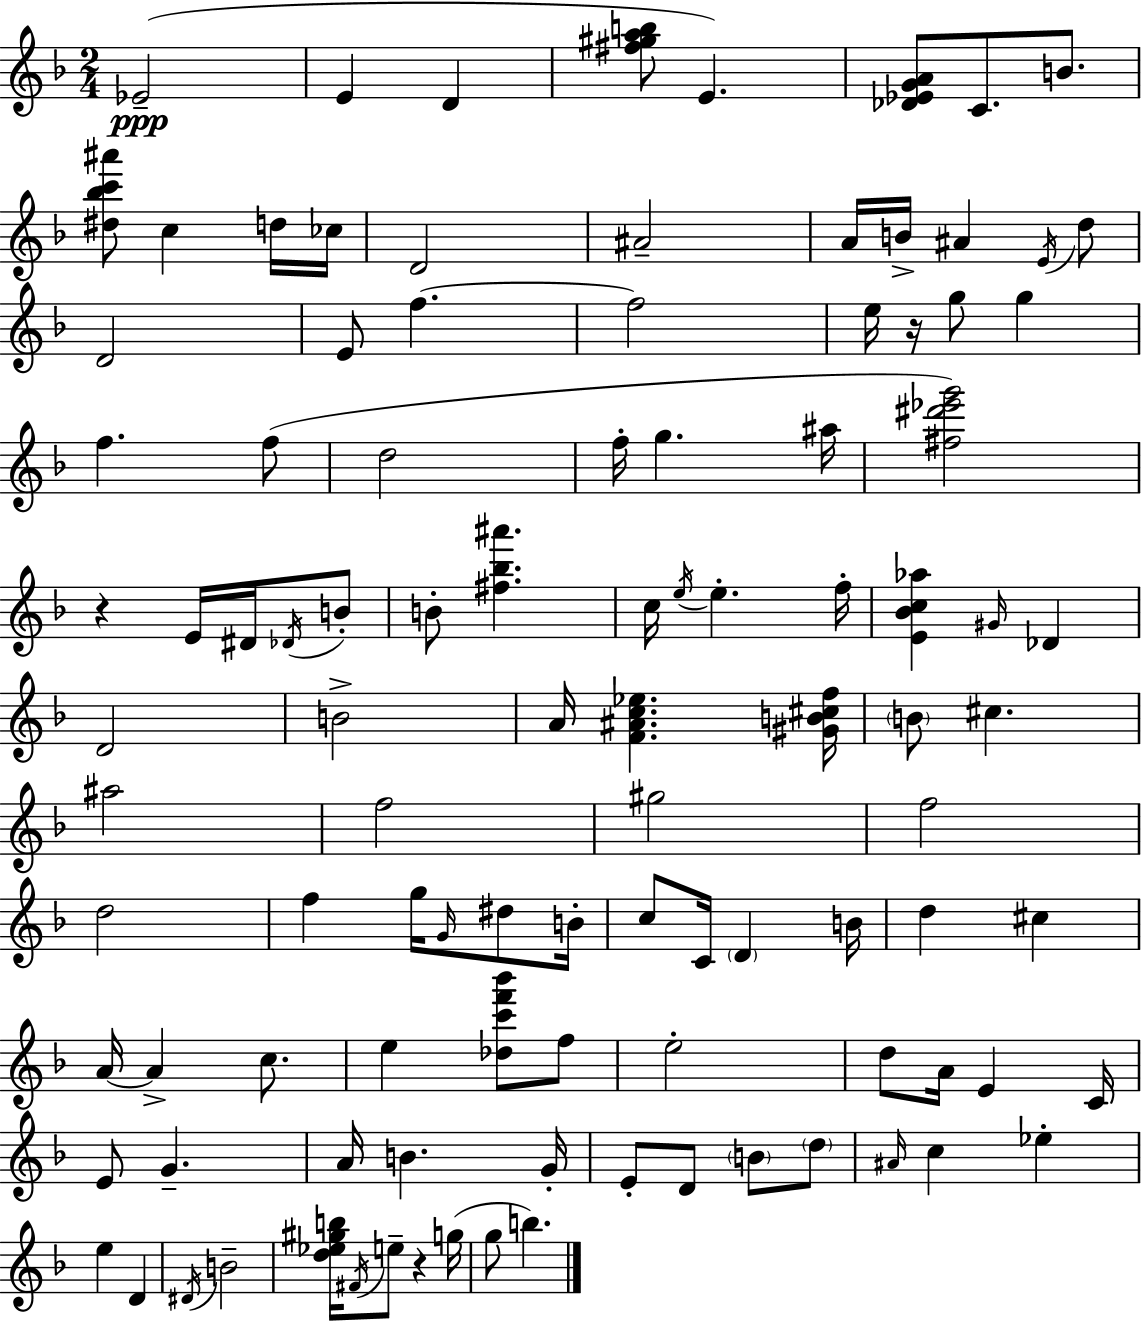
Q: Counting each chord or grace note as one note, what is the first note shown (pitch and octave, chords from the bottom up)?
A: Eb4